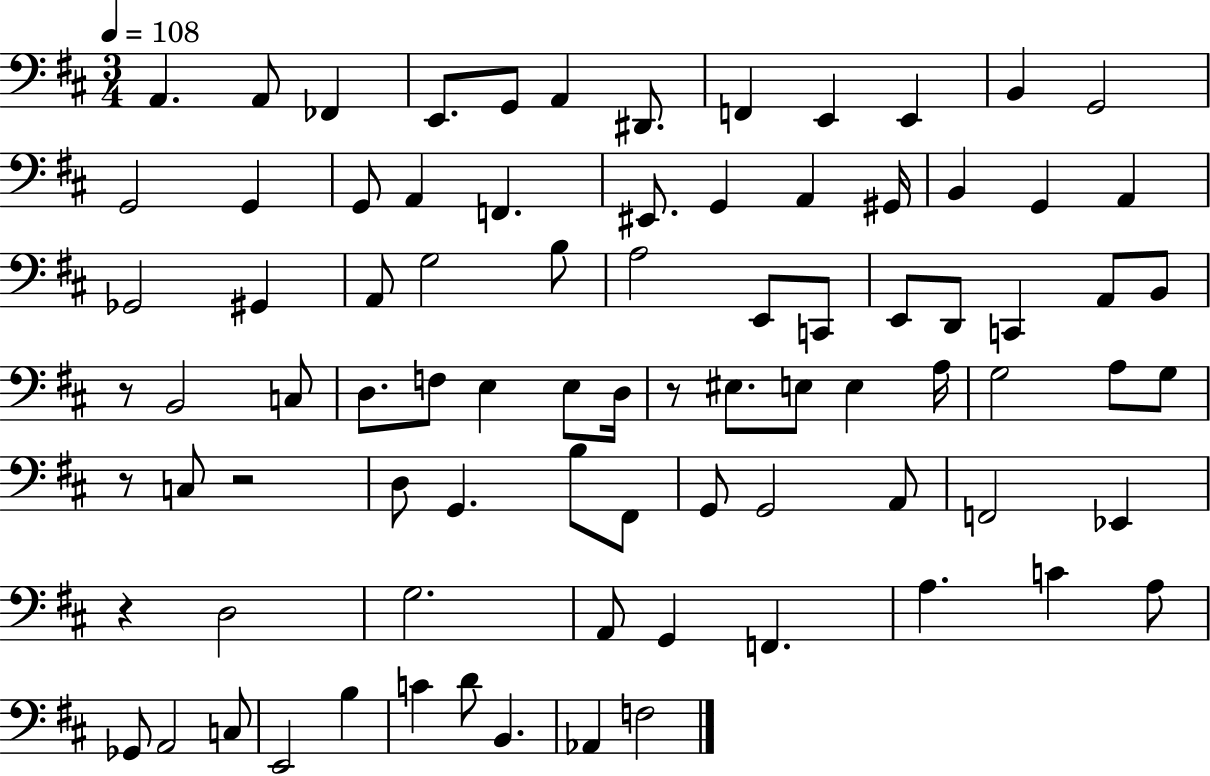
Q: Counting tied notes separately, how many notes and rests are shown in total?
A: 84